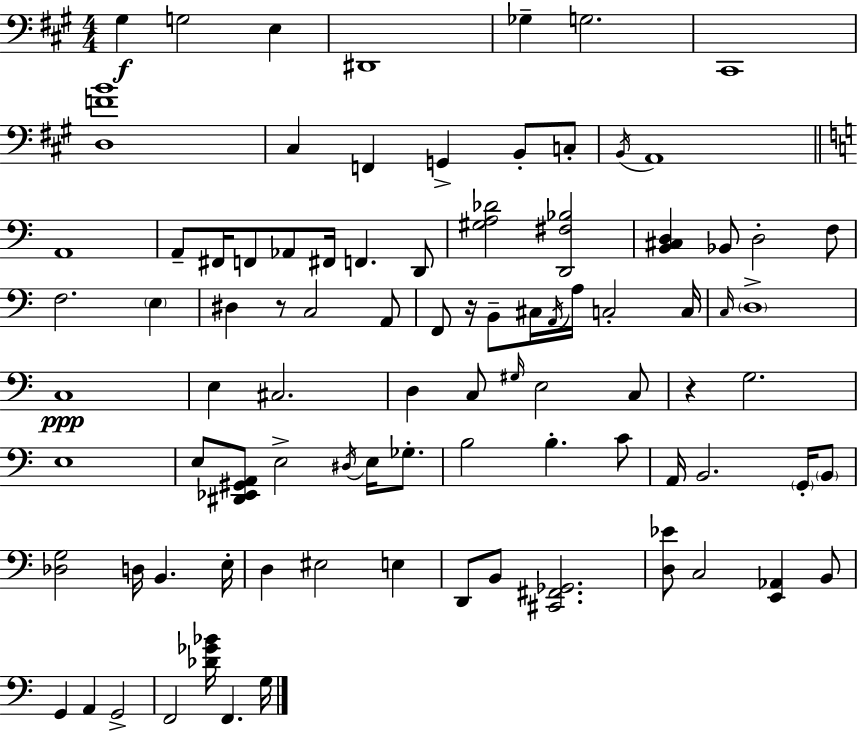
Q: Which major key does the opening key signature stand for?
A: A major